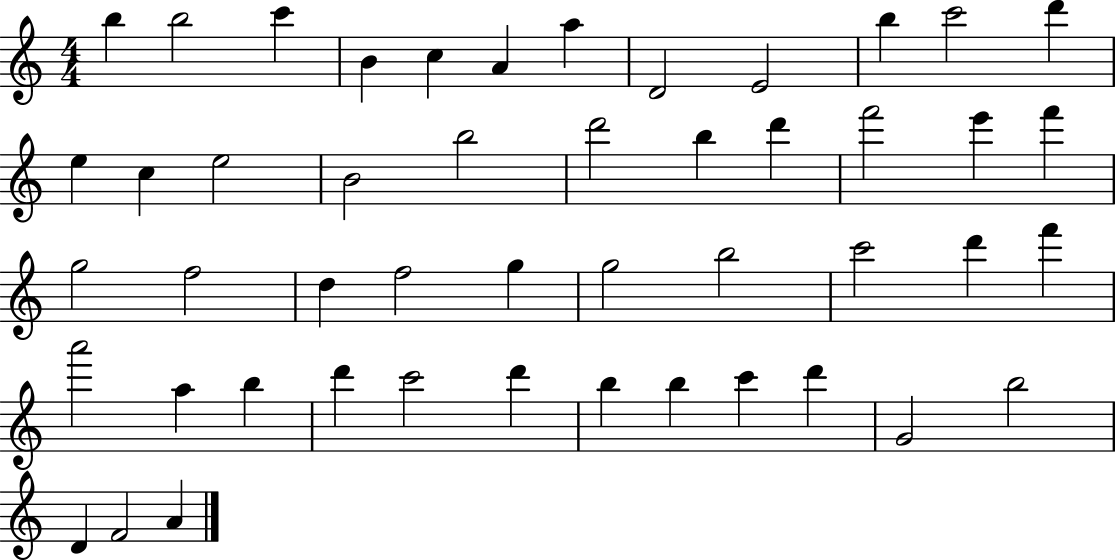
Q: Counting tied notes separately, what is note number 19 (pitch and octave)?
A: B5